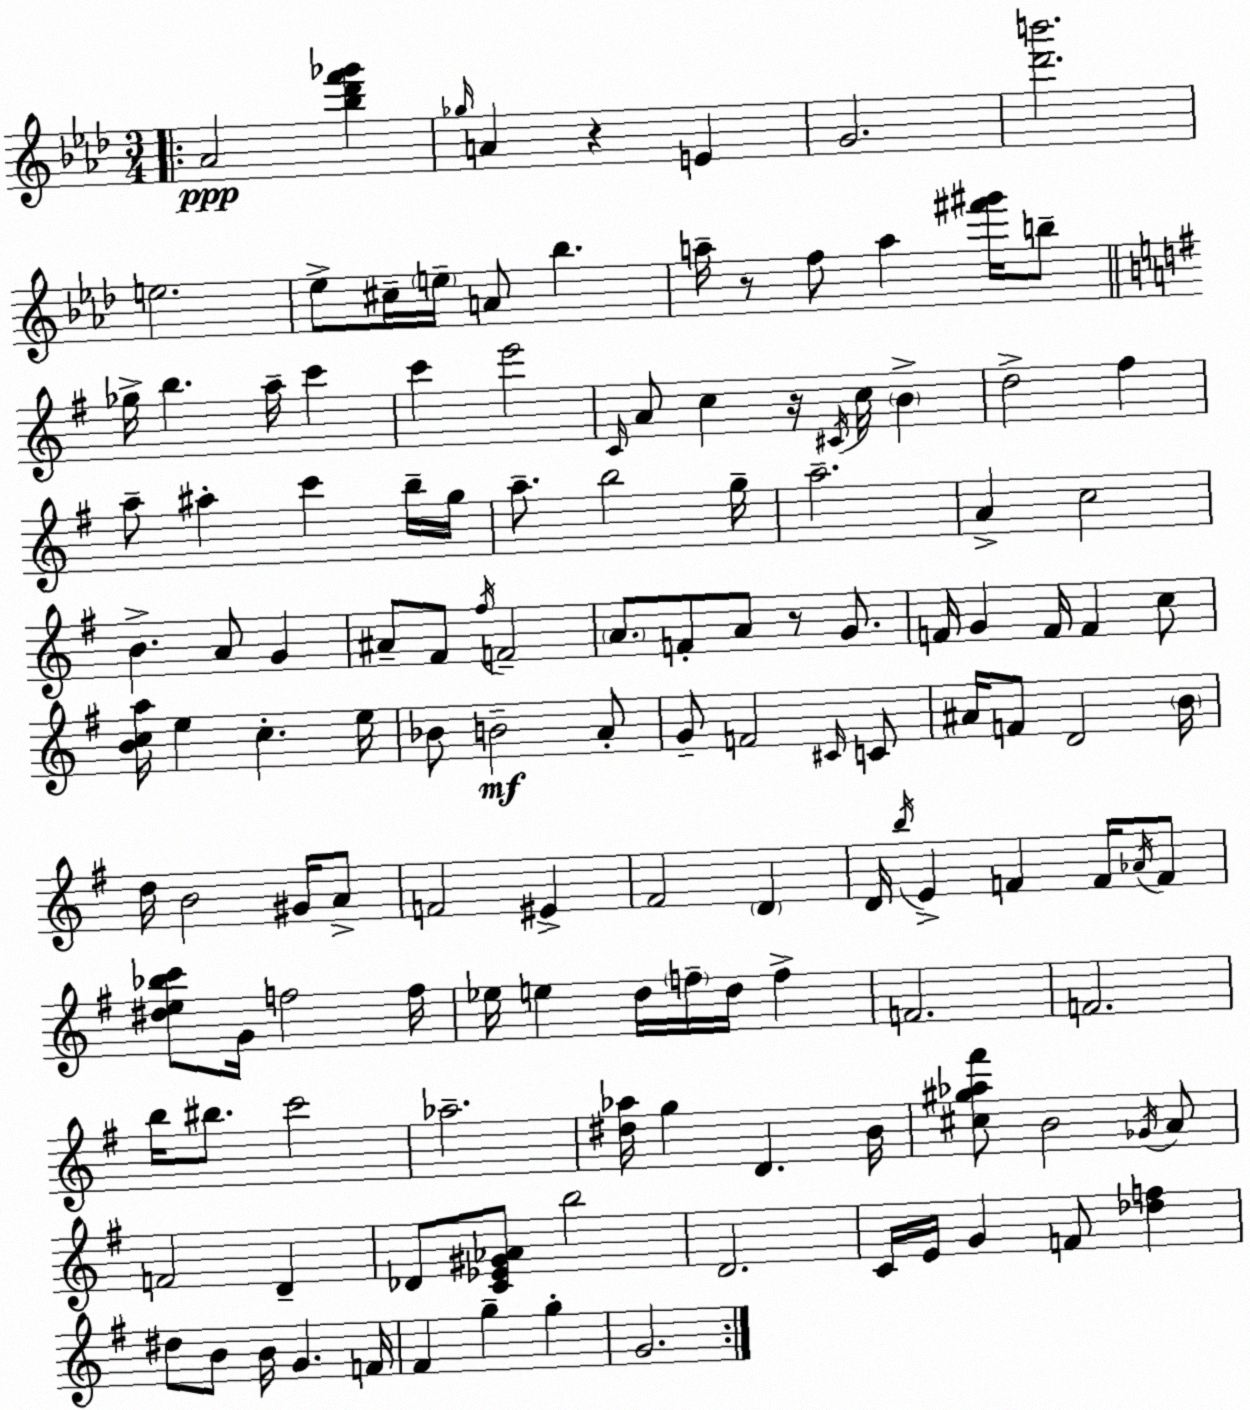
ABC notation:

X:1
T:
M:3/4
L:1/8
K:Ab
|: !ppp!A4 [bd'f'_g']2 | {_g/2} =A2 z2 =E2 | G6 | [d'=b']6 |
=e6 | !accent!e !tenuto!^c/2 !tenuto!=e/2 =A b3 | !tenuto!=a/2 z f =a2 [^f'^g']/2 !tenuto!=b ||
K:G
!accent!_g/2 b3 !tenuto!a/2 c'2 | c'2 e'4 | {C/2} A c2 z/2 {/^C/2} =c/2 !accent!B2 | !accent!d4 f2 |
!tenuto!a .^a2 c'2 !tenuto!b/2 g/2 | !tenuto!a3/2 b4 !tenuto!g/2 | !tenuto!a6 | !accent!A2 c4 |
!accent!B3 A G2 | !tenuto!^A F {/f/2} !tenuto!=F4 | A3/2 .=F A z G3/2 | =F/2 G2 =F/2 =F2 c |
[Bca]/2 e2 .c3 e/2 | _B !mf!!tenuto!=B4 .A | !tenuto!G =F4 {^C/2} =C | ^A/2 =F D4 B/2 |
d/2 B4 ^G/2 !accent!A | =F4 !accent!^E2 | F4 D2 | D/2 {/b/2} !accent!E2 =F2 =F/2 {/_A/2} =F |
[^de_bc'] G/2 =f4 =f/2 | _e/2 =e2 d/2 !tenuto!=f/2 d/2 !accent!=f2 | =F6 | =F6 |
b/2 ^b3/2 c'4 | !tenuto!_a6 | [^d_a]/2 g2 =D3 B/2 | [^c^g_af'] B4 {/_G/2} =A |
=F4 !tenuto!D2 | _D [C_E^G_A] b4 | D6 | C/2 E/2 G2 =F [_d=f]2 |
^d B B/2 G3 =F/2 | F2 !tenuto!g2 .g2 | G6 :|